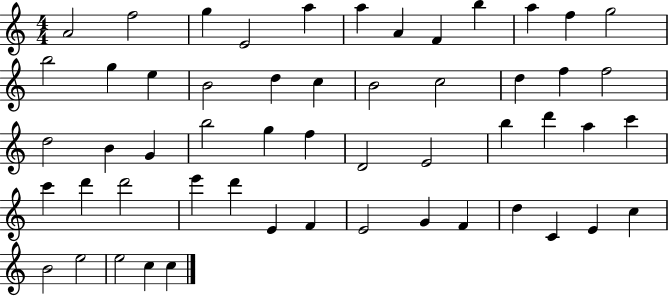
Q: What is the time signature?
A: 4/4